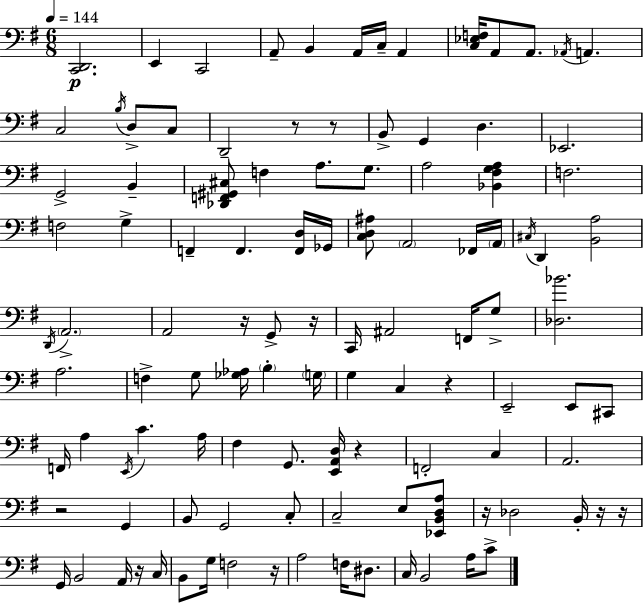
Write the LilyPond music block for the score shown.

{
  \clef bass
  \numericTimeSignature
  \time 6/8
  \key e \minor
  \tempo 4 = 144
  <c, d,>2.\p | e,4 c,2 | a,8-- b,4 a,16 c16-- a,4 | <c ees f>16 a,8 a,8. \acciaccatura { aes,16 } a,4. | \break c2 \acciaccatura { b16 } d8-> c8 | d,2-- r8 r8 | b,8-> g,4 d4. | ees,2. | \break g,2-> b,4-- | <des, f, gis, cis>8 f4 a8. g8. | a2 <bes, fis g a>4 | f2. | \break f2 g4-> | f,4-- f,4. <f, d>16 ges,16 | <c d ais>8 \parenthesize a,2 fes,16 \parenthesize a,16 | \acciaccatura { cis16 } d,4 <b, a>2 | \break \acciaccatura { d,16 } \parenthesize a,2.-> | a,2 r16 g,8-> r16 | c,16 ais,2 f,16 g8-> | <des bes'>2. | \break a2. | f4-> g8 <ges aes>16 \parenthesize b4-. \parenthesize g16 | g4 c4 r4 | e,2-- e,8 cis,8 | \break f,16 a4 \acciaccatura { e,16 } c'4. a16 | fis4 g,8. <e, a, d>16 r4 | f,2-. c4 | a,2. | \break r2 g,4 | b,8 g,2 c8-. | c2-- e8 <ees, b, d a>8 | r16 des2 b,16-. r16 r16 | \break g,16 b,2 a,16 r16 c16 | b,8 g16 f2 r16 | a2 f16 dis8. | c16 b,2 a16 c'8-> | \break \bar "|."
}